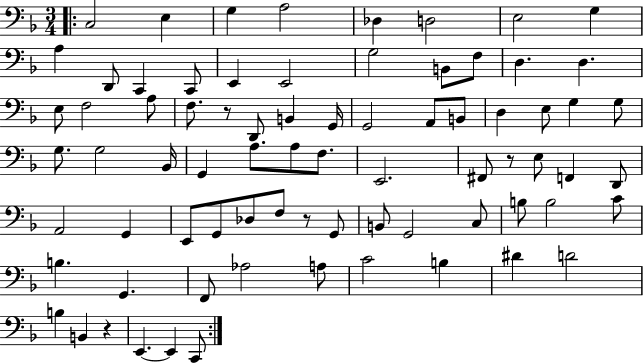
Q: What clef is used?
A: bass